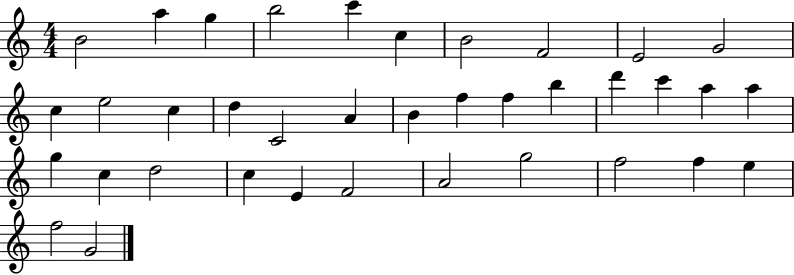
B4/h A5/q G5/q B5/h C6/q C5/q B4/h F4/h E4/h G4/h C5/q E5/h C5/q D5/q C4/h A4/q B4/q F5/q F5/q B5/q D6/q C6/q A5/q A5/q G5/q C5/q D5/h C5/q E4/q F4/h A4/h G5/h F5/h F5/q E5/q F5/h G4/h